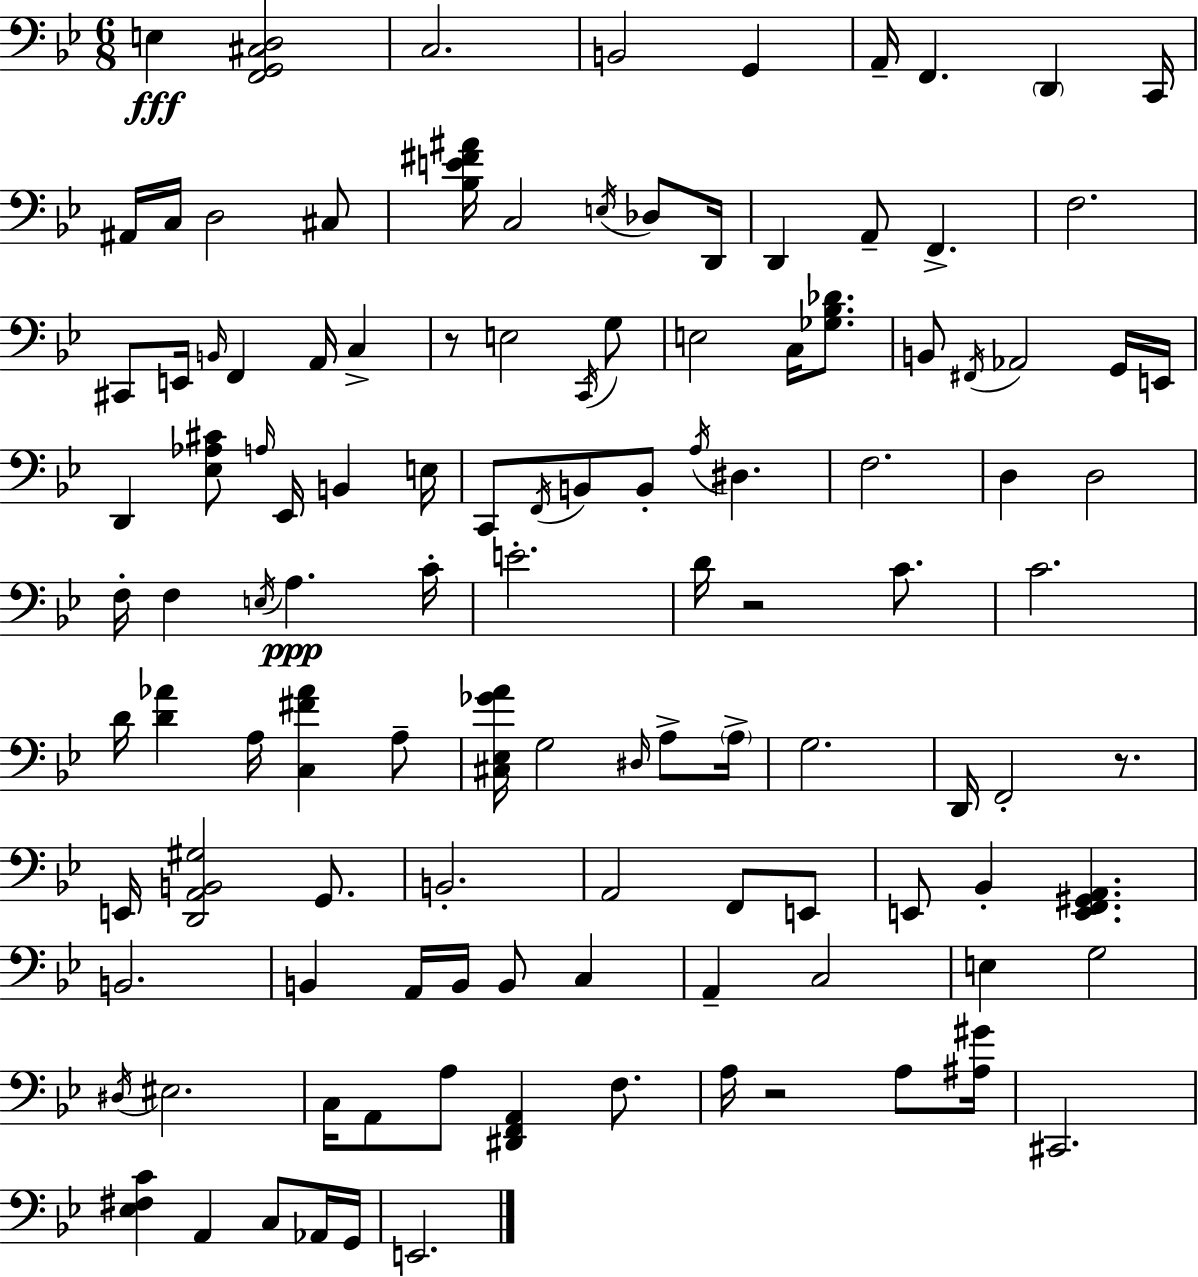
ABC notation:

X:1
T:
M:6/8
L:1/8
K:Gm clef=bass
!fff!=E,2 [F,,G,,^C,D,]4 | C,6 | =B,,4 G,,2 | !tenuto!A,,/2 F,,3 D,,2 C,,/2 |
^A,,/2 C,/2 D,4 ^C, | [B,=E^F^A]/2 C,4 {/=E,/2} _D, =D,,/2 | D,,2 !tenuto!A,, !accent!F,,3 | F,6 |
^C,, =E,,/2 {=B,,/2} F,,2 A,,/2 !accent!=C,2 | z =E,4 {/C,,/2} G, | =E,4 C,/2 [_G,B,_D]3/2 | =B,, {/^F,,/2} _A,,4 G,,/2 =E,,/2 |
D,,2 [E,_A,^C] {=A,/2} E,,/2 =B,,2 =E,/2 | C,, {/F,,/2} =B,, .=B,, {/A,/2} ^D,3 | F,6 | D,2 D,4 |
.F,/2 F,2 {/=E,/2} !ppp!A,3 .C/2 | .=E6 | D/2 z4 C3/2 | C6 |
D/2 [D_A]2 =A,/2 [C,^F_A]2 !tenuto!=A, | [^C,E,_GA]/2 =G,4 {^D,/2} !accent!A, !accent!A,/2 | G,6 | D,,/2 .F,,4 z3/2 |
=E,,/2 [D,,A,,=B,,^G,]4 =G,,3/2 | .=B,,6 | A,,4 F,, =E,, | =E,, .B,,2 [=E,,F,,^G,,A,,]3 |
=B,,6 | =B,,2 A,,/2 =B,,/2 =B,, C,2 | !tenuto!A,,2 C,4 | =E,2 G,4 |
{/^D,/2} ^E,6 | C,/2 A,, A, [^D,,F,,A,,]2 F,3/2 | A,/2 z4 A, [^A,^G]/2 | ^C,,6 |
[E,^F,C]2 A,,2 C, _A,,/2 G,,/2 | =E,,6 |]